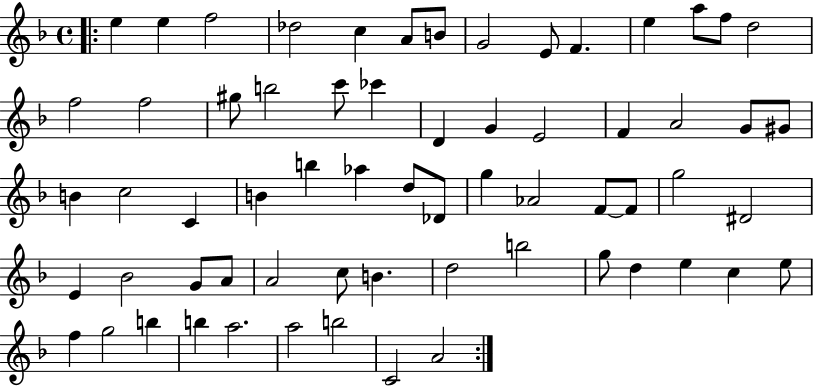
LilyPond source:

{
  \clef treble
  \time 4/4
  \defaultTimeSignature
  \key f \major
  \repeat volta 2 { \bar ".|:" e''4 e''4 f''2 | des''2 c''4 a'8 b'8 | g'2 e'8 f'4. | e''4 a''8 f''8 d''2 | \break f''2 f''2 | gis''8 b''2 c'''8 ces'''4 | d'4 g'4 e'2 | f'4 a'2 g'8 gis'8 | \break b'4 c''2 c'4 | b'4 b''4 aes''4 d''8 des'8 | g''4 aes'2 f'8~ f'8 | g''2 dis'2 | \break e'4 bes'2 g'8 a'8 | a'2 c''8 b'4. | d''2 b''2 | g''8 d''4 e''4 c''4 e''8 | \break f''4 g''2 b''4 | b''4 a''2. | a''2 b''2 | c'2 a'2 | \break }
}